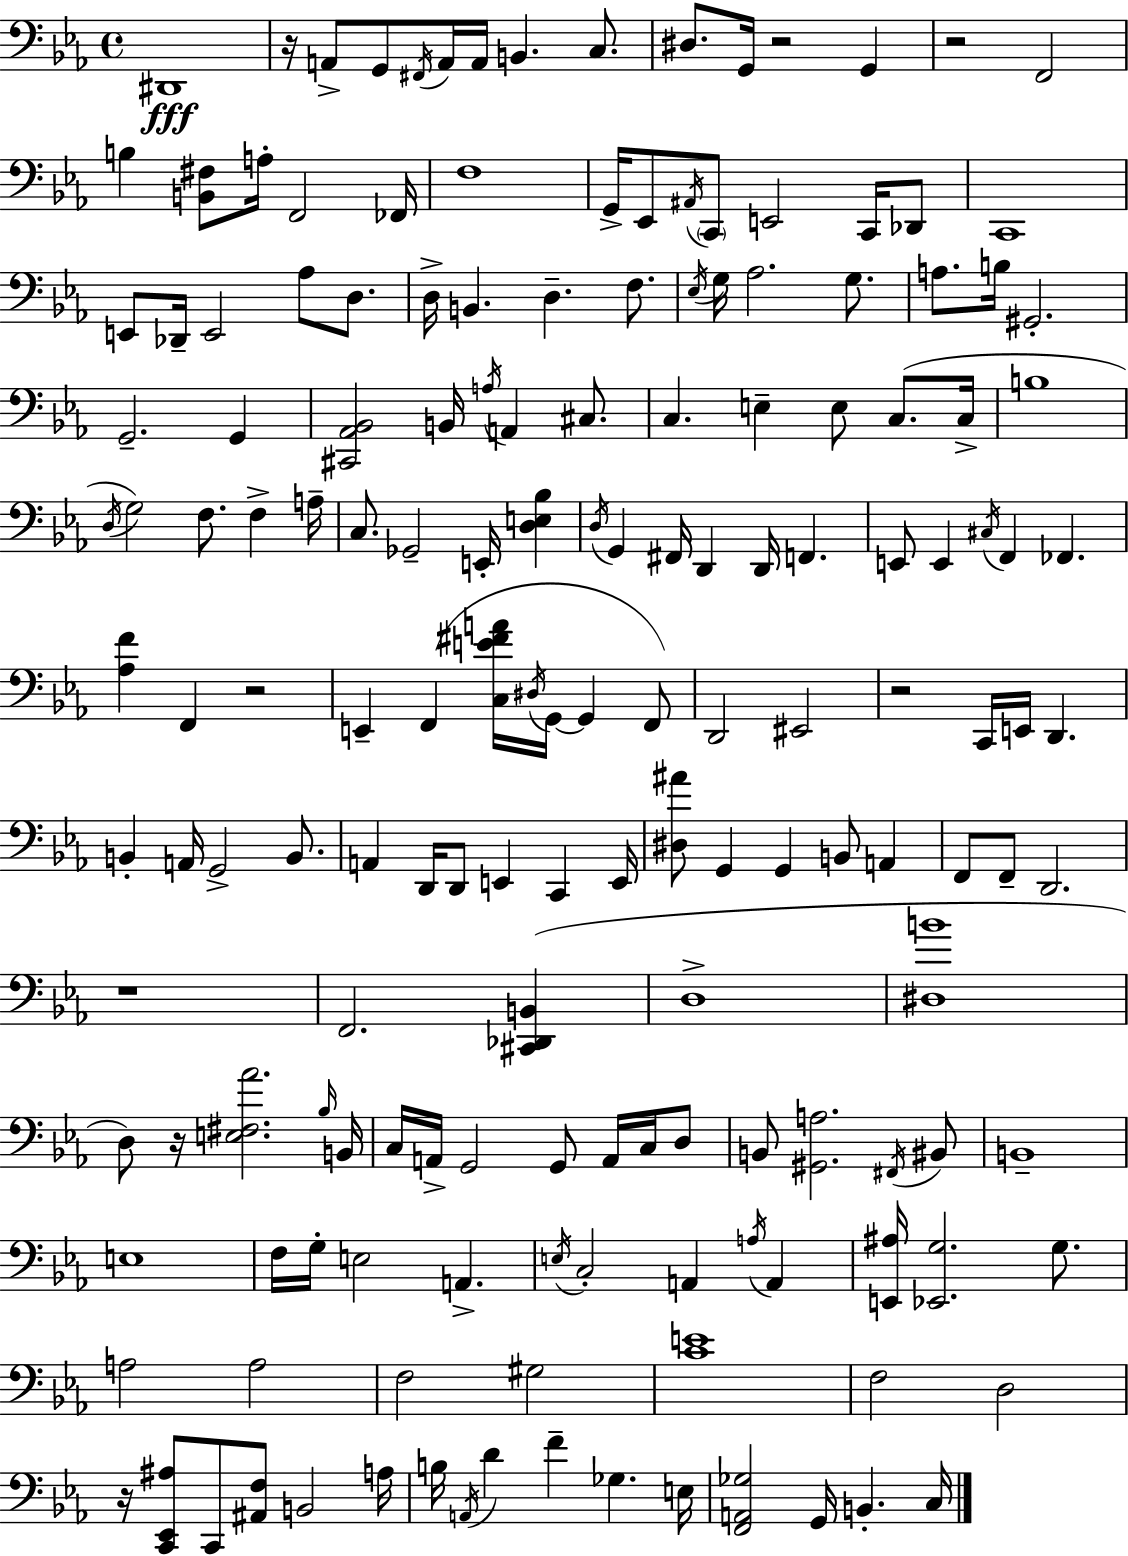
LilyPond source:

{
  \clef bass
  \time 4/4
  \defaultTimeSignature
  \key ees \major
  dis,1\fff | r16 a,8-> g,8 \acciaccatura { fis,16 } a,16 a,16 b,4. c8. | dis8. g,16 r2 g,4 | r2 f,2 | \break b4 <b, fis>8 a16-. f,2 fes,16 | f1 | g,16-> ees,8 \acciaccatura { ais,16 } \parenthesize c,8 e,2 c,16 des,8 | c,1 | \break e,8 des,16-- e,2 aes8 d8. | d16-> b,4. d4.-- f8. | \acciaccatura { ees16 } g16 aes2. g8. | a8. b16 gis,2.-. | \break g,2.-- g,4 | <cis, aes, bes,>2 b,16 \acciaccatura { a16 } a,4 cis8. | c4. e4-- e8 c8.( c16-> | b1 | \break \acciaccatura { d16 }) g2 f8. f4-> a16-- | c8. ges,2-- e,16-. <d e bes>4 | \acciaccatura { d16 } g,4 fis,16 d,4 d,16 f,4. | e,8 e,4 \acciaccatura { cis16 } f,4 fes,4. | \break <aes f'>4 f,4 r2 | e,4-- f,4( <c e' fis' a'>16 \acciaccatura { dis16 } g,16~ g,4 f,8) | d,2 eis,2 | r2 c,16 e,16 d,4. | \break b,4-. a,16 g,2-> b,8. | a,4 d,16 d,8 e,4 c,4 e,16 | <dis ais'>8 g,4 g,4 b,8 a,4 | f,8 f,8-- d,2. | \break r1 | f,2. <cis, des, b,>4( | d1-> | <dis b'>1 | \break d8) r16 <e fis aes'>2. \grace { bes16 } b,16 | c16 a,16-> g,2 g,8 a,16 c16 d8 | b,8 <gis, a>2. \acciaccatura { fis,16 } bis,8 | b,1-- | \break e1 | f16 g16-. e2 a,4.-> | \acciaccatura { e16 } c2-. a,4 \acciaccatura { a16 } a,4 | <e, ais>16 <ees, g>2. g8. | \break a2 a2 | f2 gis2 | <c' e'>1 | f2 d2 | \break r16 <c, ees, ais>8 c,8 <ais, f>8 b,2 a16 | b16 \acciaccatura { a,16 } d'4 f'4-- ges4. e16 | <f, a, ges>2 g,16 b,4.-. c16 | \bar "|."
}